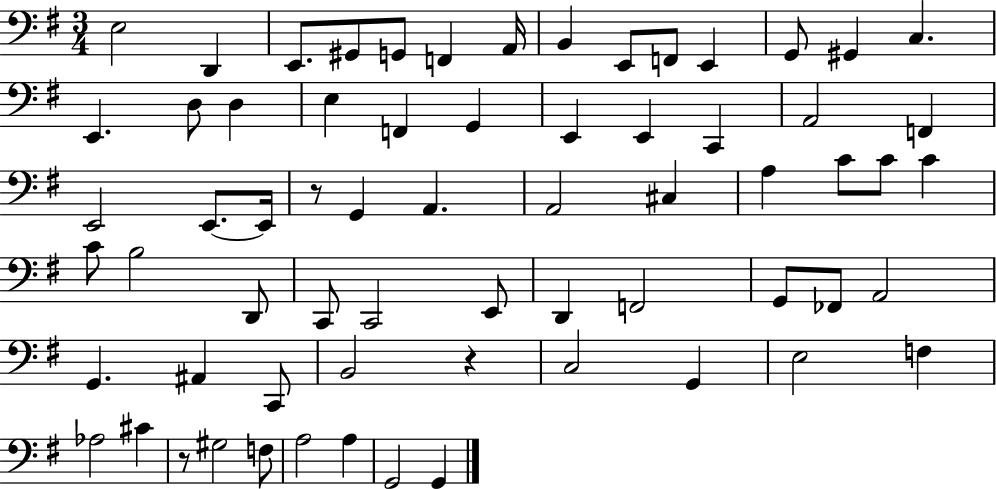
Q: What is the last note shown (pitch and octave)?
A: G2